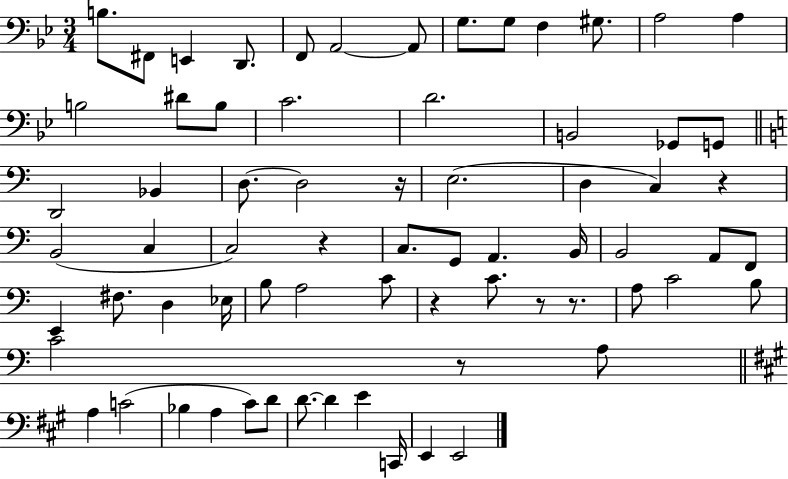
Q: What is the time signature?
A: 3/4